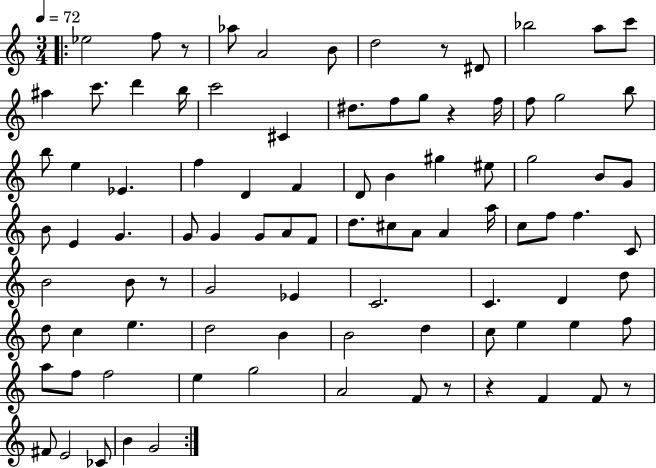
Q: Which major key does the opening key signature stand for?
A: C major